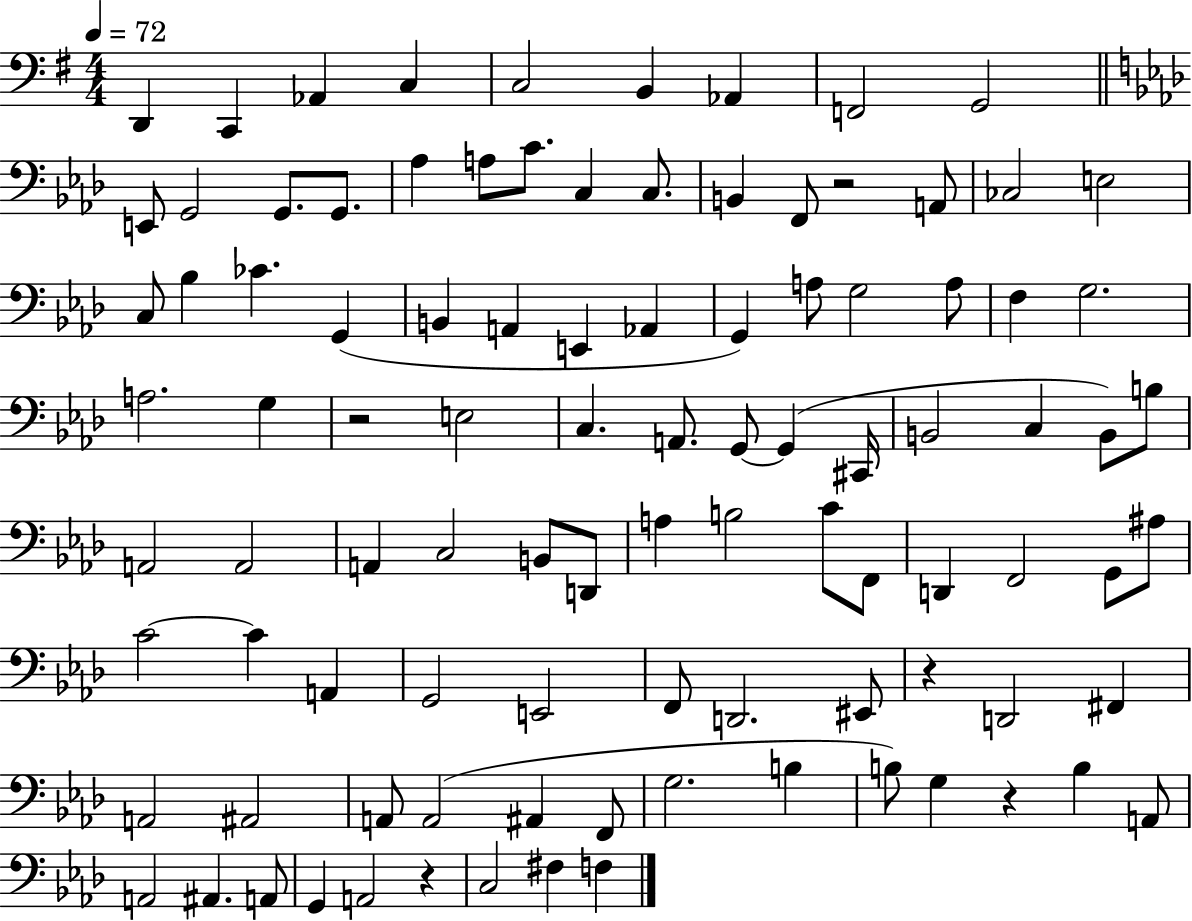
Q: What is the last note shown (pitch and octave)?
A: F3